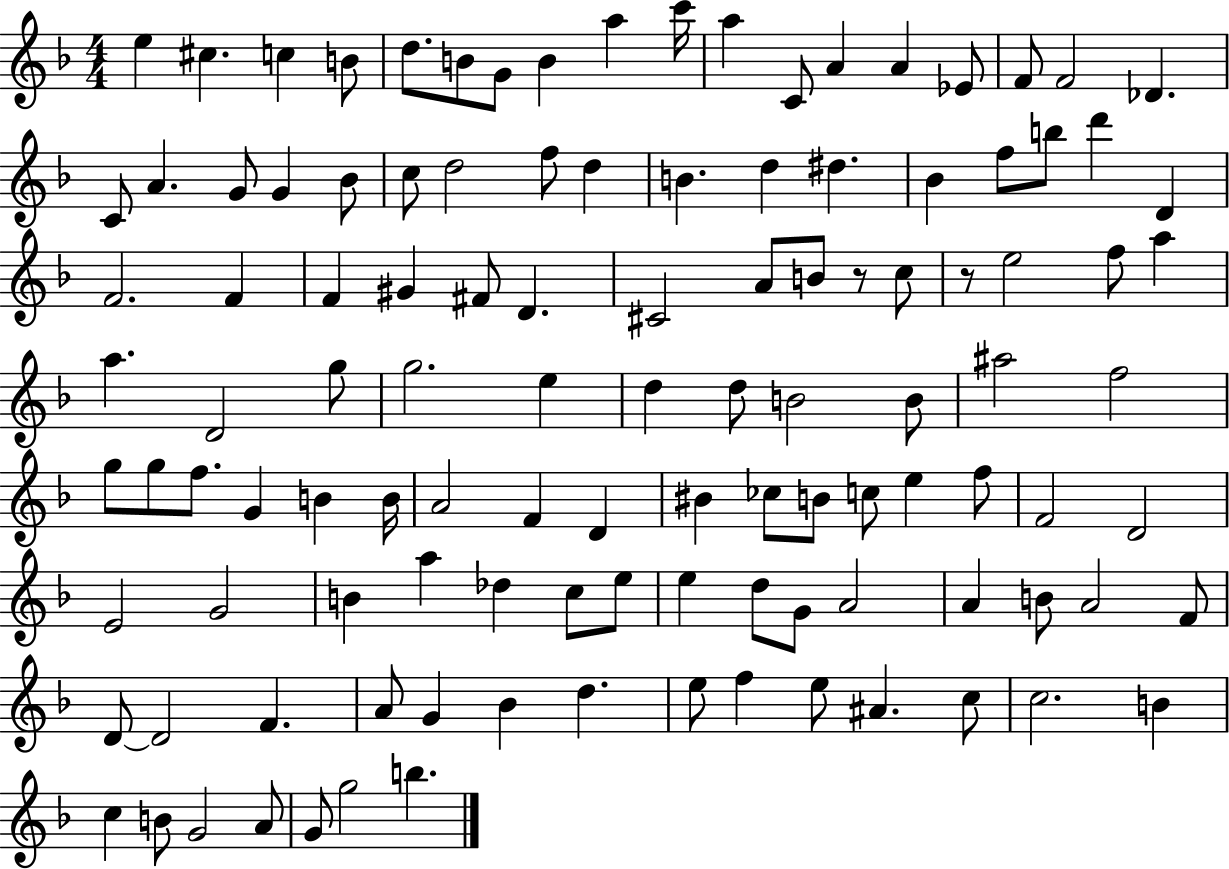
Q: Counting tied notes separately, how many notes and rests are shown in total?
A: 114